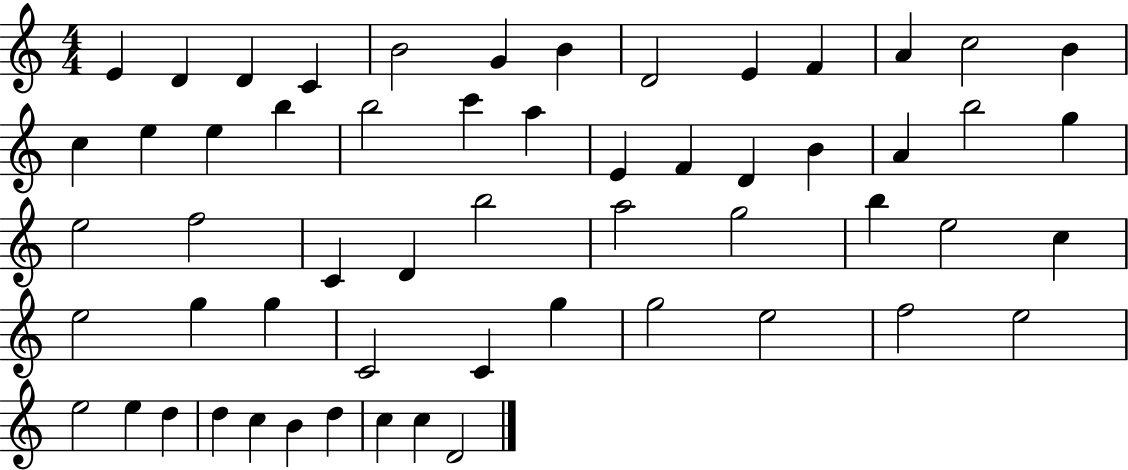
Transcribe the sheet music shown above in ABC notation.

X:1
T:
M:4/4
L:1/8
K:C
E2 D2 D2 C2 | B4 G2 B2 | D4 E2 F2 | A2 c4 B2 |
c2 e2 e2 b2 | b4 c'2 a2 | E2 F2 D2 B2 | A2 b4 g2 |
e4 f4 | C2 D2 b4 | a4 g4 | b2 e4 c2 |
e4 g2 g2 | C4 C2 g2 | g4 e4 | f4 e4 |
e4 e2 d2 | d2 c2 B2 d2 | c2 c2 D4 |]